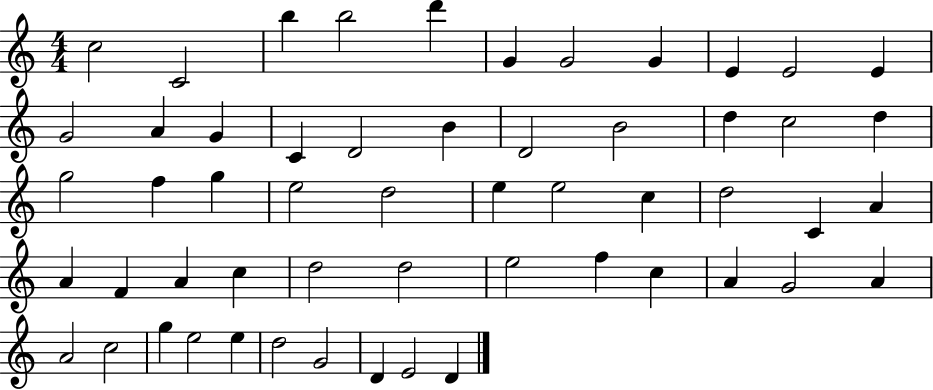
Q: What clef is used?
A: treble